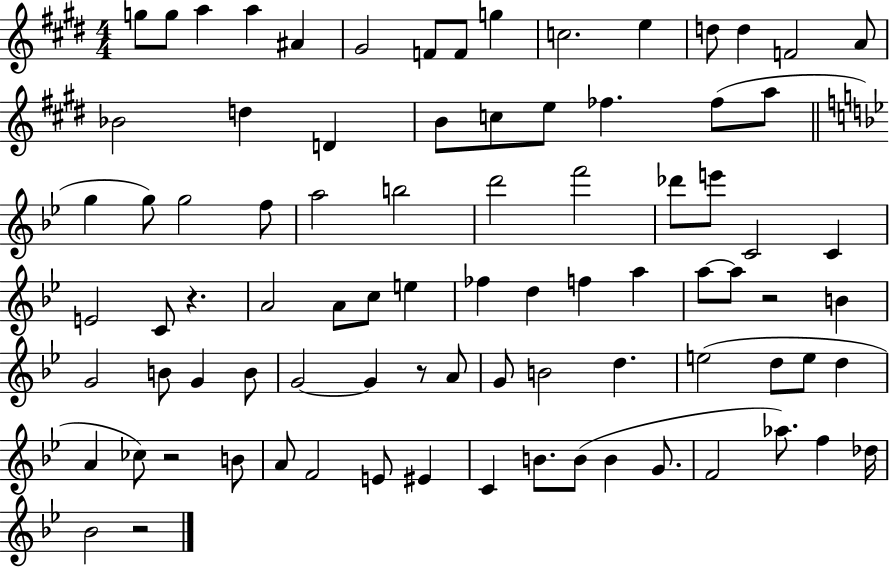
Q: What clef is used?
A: treble